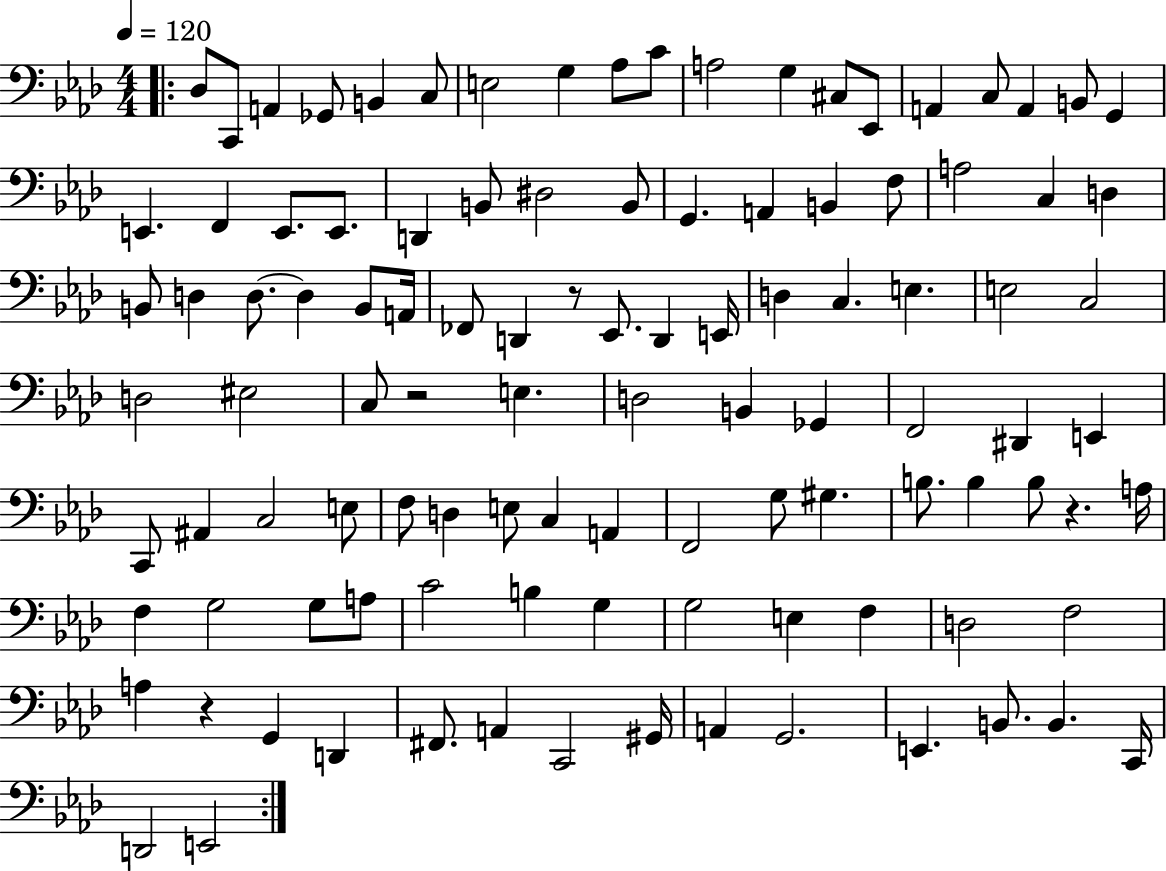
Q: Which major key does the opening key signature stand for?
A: Ab major